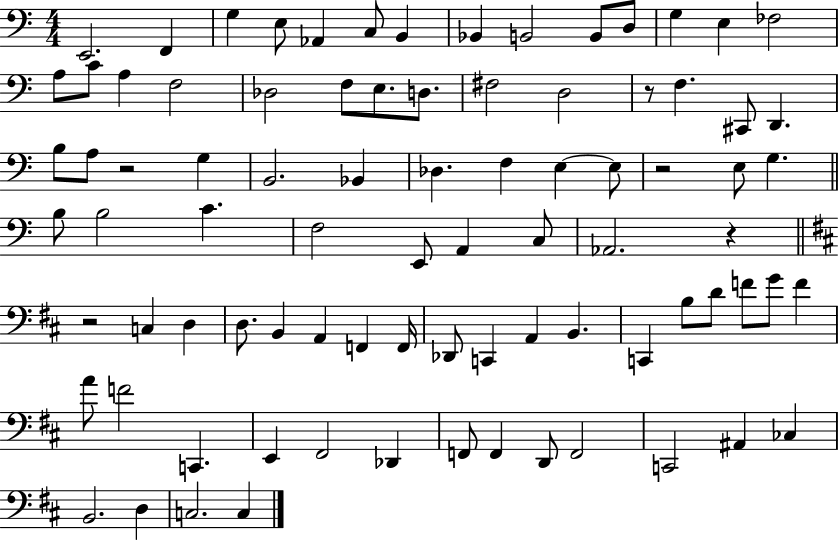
E2/h. F2/q G3/q E3/e Ab2/q C3/e B2/q Bb2/q B2/h B2/e D3/e G3/q E3/q Fb3/h A3/e C4/e A3/q F3/h Db3/h F3/e E3/e. D3/e. F#3/h D3/h R/e F3/q. C#2/e D2/q. B3/e A3/e R/h G3/q B2/h. Bb2/q Db3/q. F3/q E3/q E3/e R/h E3/e G3/q. B3/e B3/h C4/q. F3/h E2/e A2/q C3/e Ab2/h. R/q R/h C3/q D3/q D3/e. B2/q A2/q F2/q F2/s Db2/e C2/q A2/q B2/q. C2/q B3/e D4/e F4/e G4/e F4/q A4/e F4/h C2/q. E2/q F#2/h Db2/q F2/e F2/q D2/e F2/h C2/h A#2/q Cb3/q B2/h. D3/q C3/h. C3/q